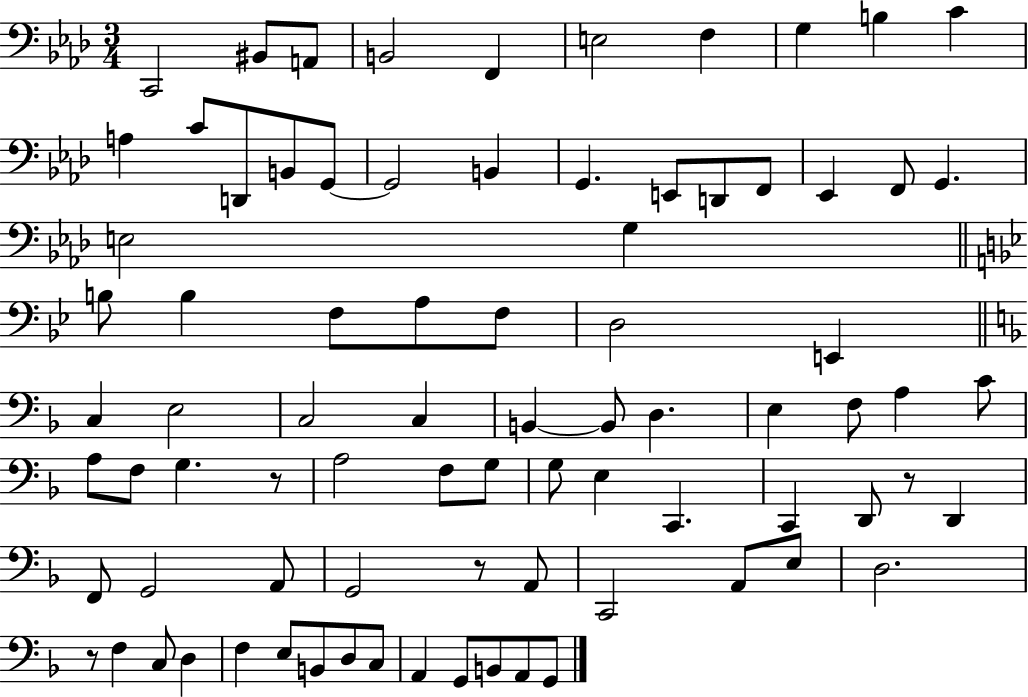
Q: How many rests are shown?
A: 4